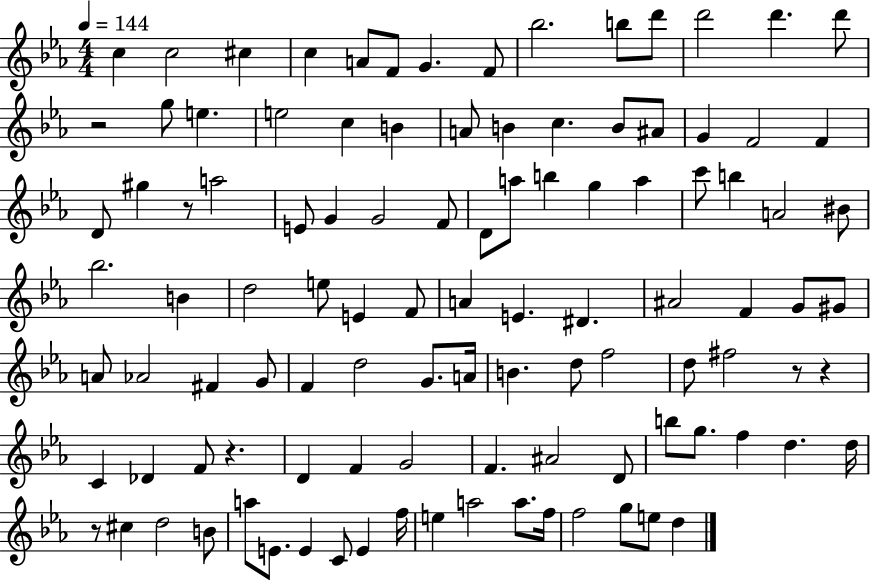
C5/q C5/h C#5/q C5/q A4/e F4/e G4/q. F4/e Bb5/h. B5/e D6/e D6/h D6/q. D6/e R/h G5/e E5/q. E5/h C5/q B4/q A4/e B4/q C5/q. B4/e A#4/e G4/q F4/h F4/q D4/e G#5/q R/e A5/h E4/e G4/q G4/h F4/e D4/e A5/e B5/q G5/q A5/q C6/e B5/q A4/h B#4/e Bb5/h. B4/q D5/h E5/e E4/q F4/e A4/q E4/q. D#4/q. A#4/h F4/q G4/e G#4/e A4/e Ab4/h F#4/q G4/e F4/q D5/h G4/e. A4/s B4/q. D5/e F5/h D5/e F#5/h R/e R/q C4/q Db4/q F4/e R/q. D4/q F4/q G4/h F4/q. A#4/h D4/e B5/e G5/e. F5/q D5/q. D5/s R/e C#5/q D5/h B4/e A5/e E4/e. E4/q C4/e E4/q F5/s E5/q A5/h A5/e. F5/s F5/h G5/e E5/e D5/q